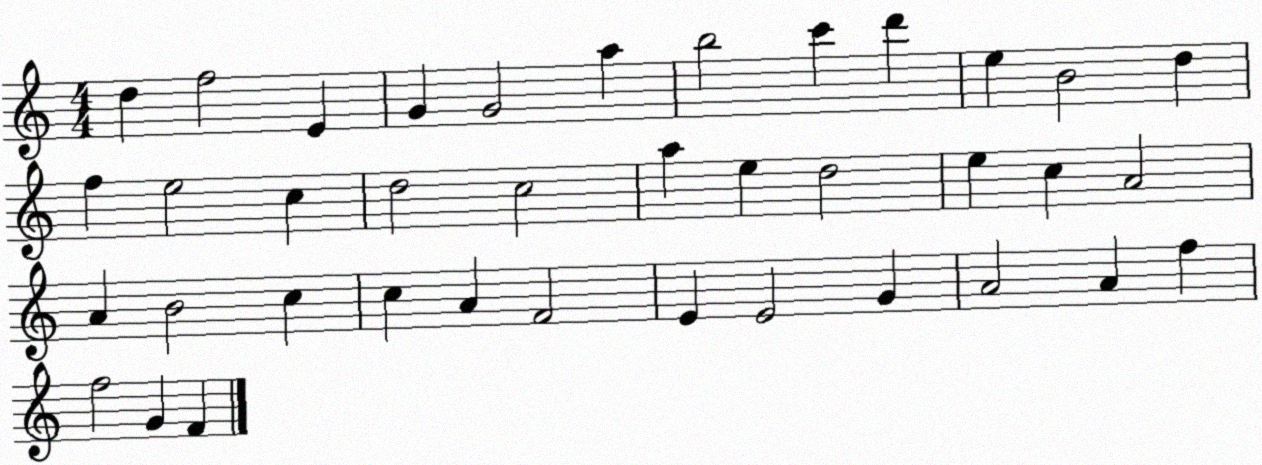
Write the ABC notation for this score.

X:1
T:
M:4/4
L:1/8
K:C
d2 f4 E2 | G2 G4 a2 | b4 c'2 d'2 | e2 B4 d2 |
f2 e4 c2 | d4 c4 | a2 e2 d4 | e2 c2 A4 |
A2 B4 c2 | c2 A2 F4 | E2 E4 G2 | A4 A2 f2 |
f4 G2 F2 |]